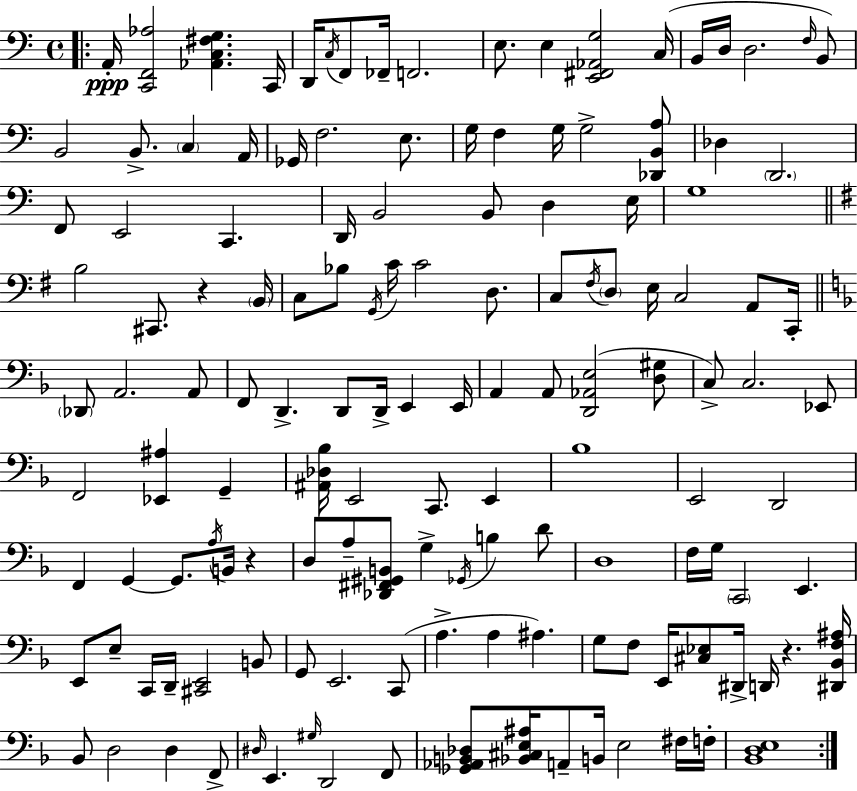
A2/s [C2,F2,Ab3]/h [Ab2,C3,F#3,G3]/q. C2/s D2/s {C3/s} F2/e Fb2/s F2/h. E3/e. E3/q [E2,F#2,Ab2,G3]/h C3/s B2/s D3/s D3/h. {F3/s} B2/e B2/h B2/e. C3/q A2/s Gb2/s F3/h. E3/e. G3/s F3/q G3/s G3/h [Db2,B2,A3]/e Db3/q D2/h. F2/e E2/h C2/q. D2/s B2/h B2/e D3/q E3/s G3/w B3/h C#2/e. R/q B2/s C3/e Bb3/e {G2/s} C4/s C4/h D3/e. C3/e {F#3/s} D3/e E3/s C3/h A2/e C2/s Db2/e A2/h. A2/e F2/e D2/q. D2/e D2/s E2/q E2/s A2/q A2/e [D2,Ab2,E3]/h [D3,G#3]/e C3/e C3/h. Eb2/e F2/h [Eb2,A#3]/q G2/q [A#2,Db3,Bb3]/s E2/h C2/e. E2/q Bb3/w E2/h D2/h F2/q G2/q G2/e. {A3/s} B2/s R/q D3/e A3/e [Db2,F#2,G#2,B2]/e G3/q {Gb2/s} B3/q D4/e D3/w F3/s G3/s C2/h E2/q. E2/e E3/e C2/s D2/s [C#2,E2]/h B2/e G2/e E2/h. C2/e A3/q. A3/q A#3/q. G3/e F3/e E2/s [C#3,Eb3]/e D#2/s D2/s R/q. [D#2,Bb2,F3,A#3]/s Bb2/e D3/h D3/q F2/e {D#3/s} E2/q. {G#3/s} D2/h F2/e [Gb2,Ab2,B2,Db3]/e [Bb2,C#3,E3,A#3]/s A2/e B2/s E3/h F#3/s F3/s [Bb2,D3,E3]/w